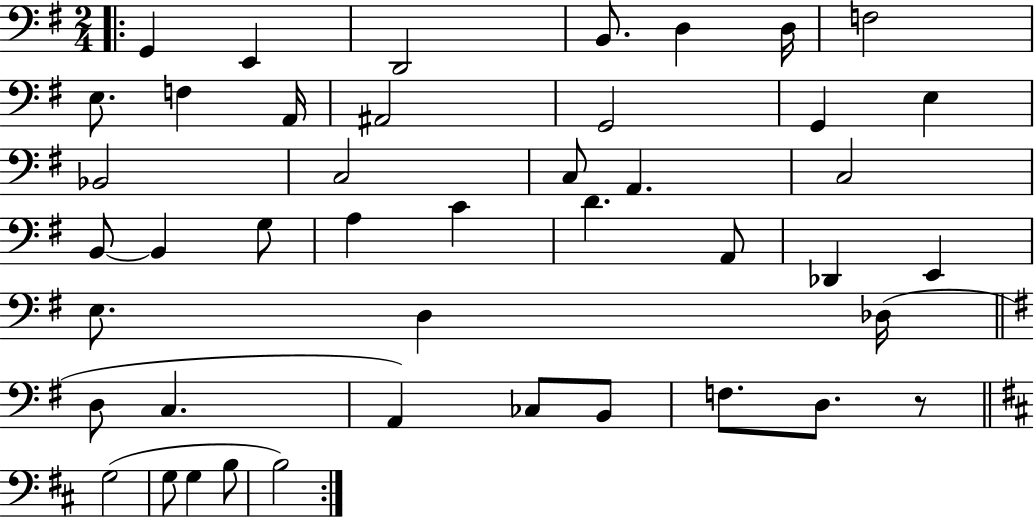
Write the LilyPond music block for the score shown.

{
  \clef bass
  \numericTimeSignature
  \time 2/4
  \key g \major
  \repeat volta 2 { \bar ".|:" g,4 e,4 | d,2 | b,8. d4 d16 | f2 | \break e8. f4 a,16 | ais,2 | g,2 | g,4 e4 | \break bes,2 | c2 | c8 a,4. | c2 | \break b,8~ b,4 g8 | a4 c'4 | d'4. a,8 | des,4 e,4 | \break e8. d4 des16( | \bar "||" \break \key e \minor d8 c4. | a,4) ces8 b,8 | f8. d8. r8 | \bar "||" \break \key d \major g2( | g8 g4 b8 | b2) | }
}